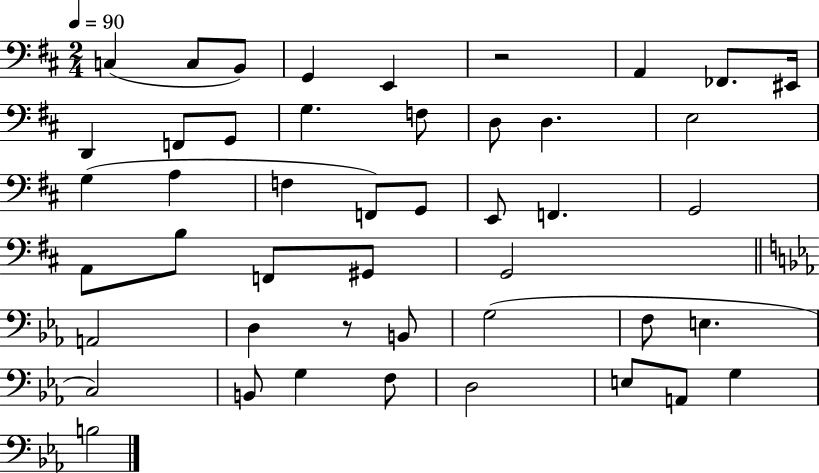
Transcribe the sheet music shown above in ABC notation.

X:1
T:
M:2/4
L:1/8
Q:1/4=90
K:D clef=bass
(=C,2 =C, B,,) | G,,2 E,,2 | z4 | A,,2 _F,,3/2 ^E,,/2 |
D,,2 =F,, G,, | G,3 =F, | D, D,3 | E,4 |
(G,2 A,2 | =F,2 =F,,) G,, | E,, =F,,3 | G,,4 |
A,, B, =F,, ^G,, | G,,4 ||
K:Eb clef=bass
=A,,4 | D,2 z =B,, | (G,4 | F, =E,3 |
C,4) | =B,, G,2 F, | D,4 | =E, =A,, G,2 |
=B,4 |]